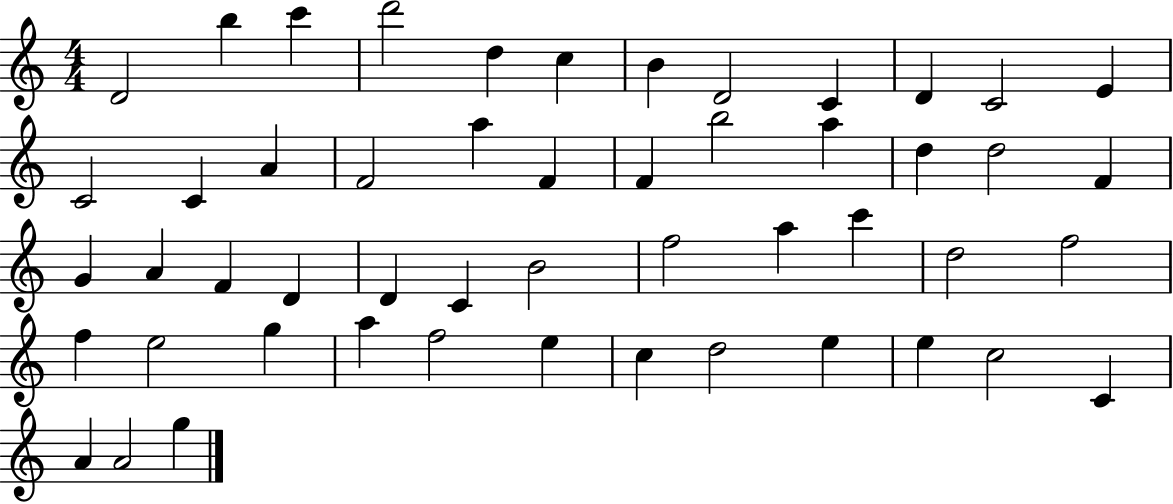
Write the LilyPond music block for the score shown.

{
  \clef treble
  \numericTimeSignature
  \time 4/4
  \key c \major
  d'2 b''4 c'''4 | d'''2 d''4 c''4 | b'4 d'2 c'4 | d'4 c'2 e'4 | \break c'2 c'4 a'4 | f'2 a''4 f'4 | f'4 b''2 a''4 | d''4 d''2 f'4 | \break g'4 a'4 f'4 d'4 | d'4 c'4 b'2 | f''2 a''4 c'''4 | d''2 f''2 | \break f''4 e''2 g''4 | a''4 f''2 e''4 | c''4 d''2 e''4 | e''4 c''2 c'4 | \break a'4 a'2 g''4 | \bar "|."
}